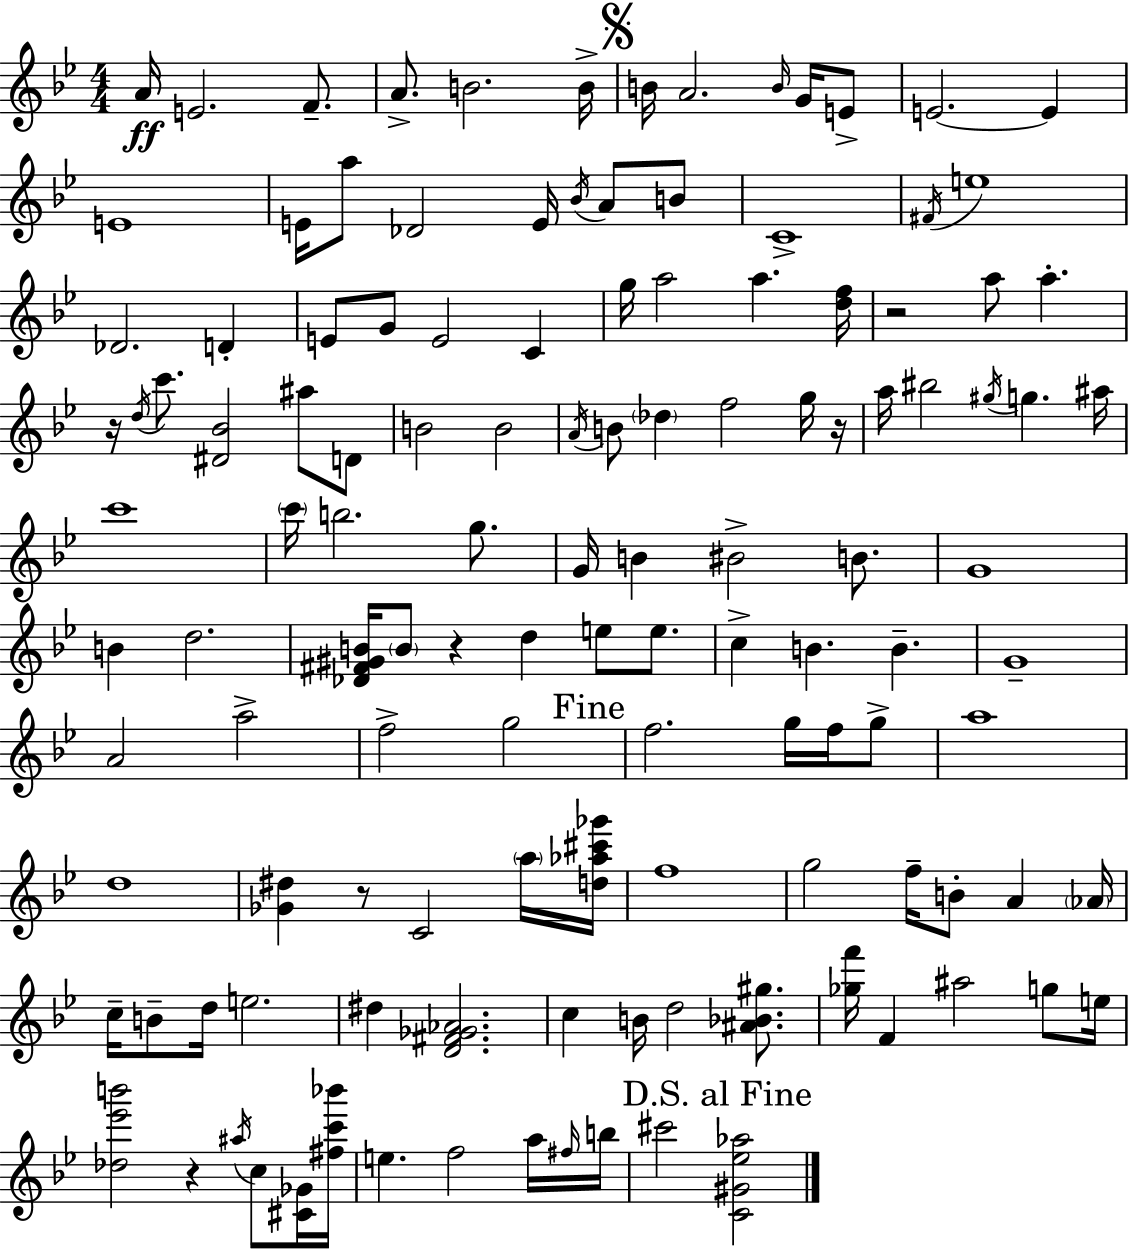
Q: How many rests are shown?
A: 6